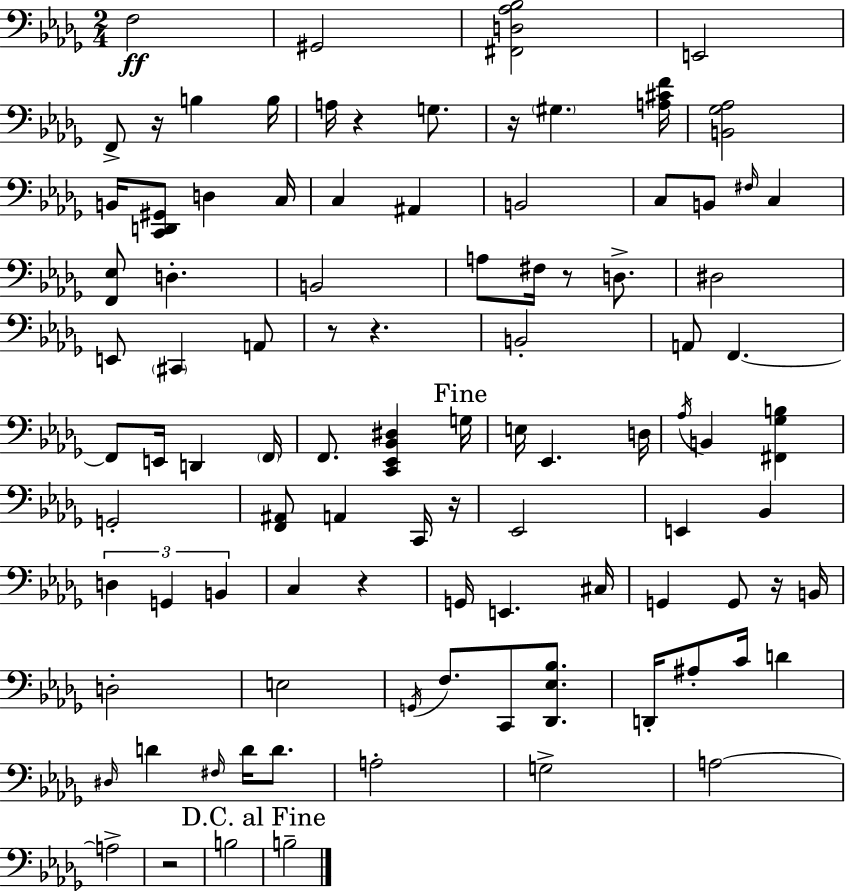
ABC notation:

X:1
T:
M:2/4
L:1/8
K:Bbm clef=bass
!ff!F,4 | ^G,,4 | [^F,,=D,A,B,]4 | =E,,4 |
!accent!F,, z/2 =B,2 =B,/2 | =A,/2 z2 =G,3/2 | z/2 ^G,3 [=A,^CF]/2 | [=B,,G,A,]4 |
=B,,/2 [C,,=D,,^G,,] =D,2 C,/2 | C,2 ^A,,2 | =B,,4 | C, =B,, {^F,/2} C,2 |
[F,,E,] .=D,3 | =B,,4 | =A, ^F,/2 z !accent!=D,3/2 | ^D,4 |
=E,, ^C,,2 =A,, | z z3 | .=B,,4 | =A,, F,,3- |
F,, =E,,/2 =D,,2 F,,/2 | F,,3/2 [C,,E,,B,,^D,]2 =G,/2 "^Fine"| =E,/2 _E,,3 =D,/2 | {/A,/2} =B,,2 [^F,,G,=B,]2 |
.=G,,4 | [F,,^A,,] =A,,2 C,,/2 z/2 | E,,4 | =E,,2 B,,2 |
(3=D,2 =G,,2 =B,,2 | C,2 z2 | =G,,/2 =E,,3 ^C,/2 | =G,,2 =G,, z/2 =B,,/2 |
.=D,4 | =E,4 | {/=G,,/2} F,3/2 C,, [D,,E,B,]3/2 | .=D,,/2 .^A, C/2 =D2 |
{^D,/2} =D2 {^F,/2} =D/2 =D3/2 | .=A,4 | !accent!=G,4 | =A,4- |
!accent!=A,4 | z4 | =B,4 | !tenuto!=B,4 "^D.C. al Fine"|]